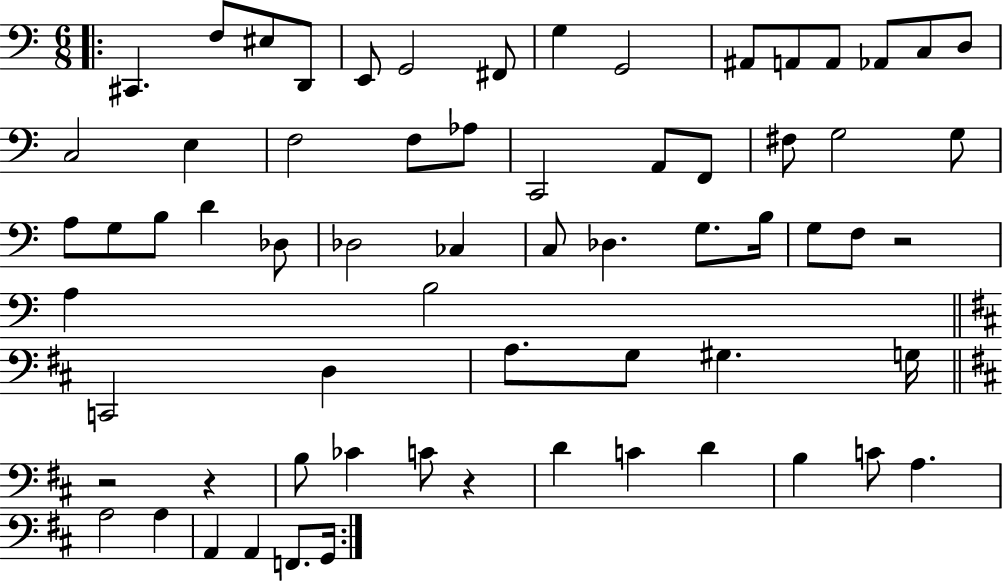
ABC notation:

X:1
T:
M:6/8
L:1/8
K:C clef=bass
|: ^C,,3 F, ^E, D,, | E,, G,,4 ^F,, | G,2 G,,4 | ^A,, =A,, =A,, _A,, C, D, |
C,4 E,2 | F,4 F, _A, | C,,4 A,, F,, | ^F, G,4 G, |
A, G, B, D2 _D, | _D,4 _C,2 | C, _D,3 G,3/2 B,/2 | G, F, z4 |
A,2 B,4 ||
K:D clef=bass
=C,,4 D,2 | A,3/2 G, ^G,3 =G,/2 ||
K:D clef=bass
z4 z2 | B, _C2 =C z2 | D2 =C2 D2 | B,2 =C A,3 |
A,4 A,2 | A,,2 A,,2 =F,,3/2 G,,/2 :|